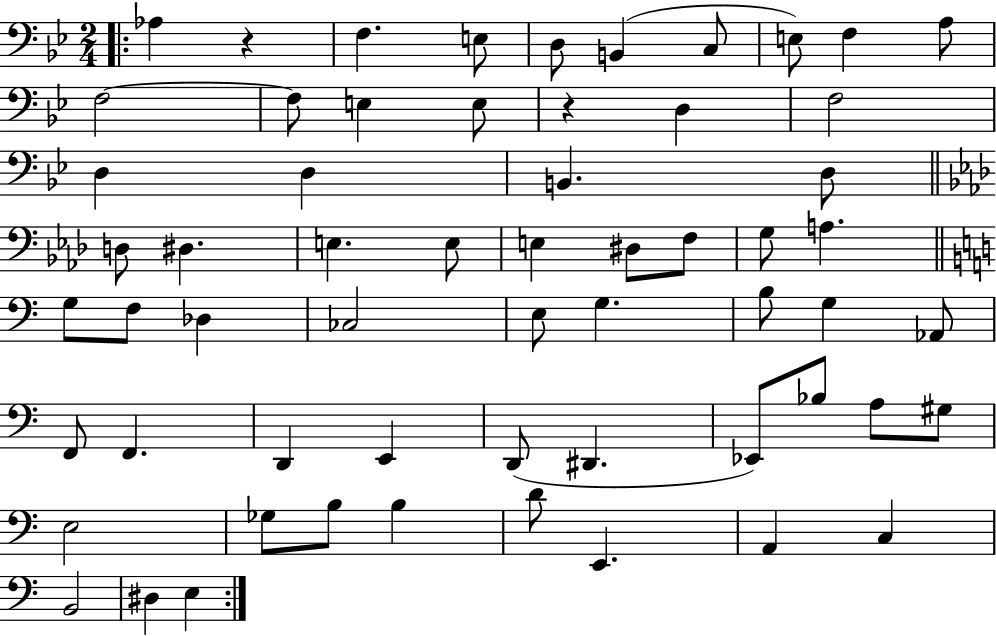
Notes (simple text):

Ab3/q R/q F3/q. E3/e D3/e B2/q C3/e E3/e F3/q A3/e F3/h F3/e E3/q E3/e R/q D3/q F3/h D3/q D3/q B2/q. D3/e D3/e D#3/q. E3/q. E3/e E3/q D#3/e F3/e G3/e A3/q. G3/e F3/e Db3/q Cb3/h E3/e G3/q. B3/e G3/q Ab2/e F2/e F2/q. D2/q E2/q D2/e D#2/q. Eb2/e Bb3/e A3/e G#3/e E3/h Gb3/e B3/e B3/q D4/e E2/q. A2/q C3/q B2/h D#3/q E3/q